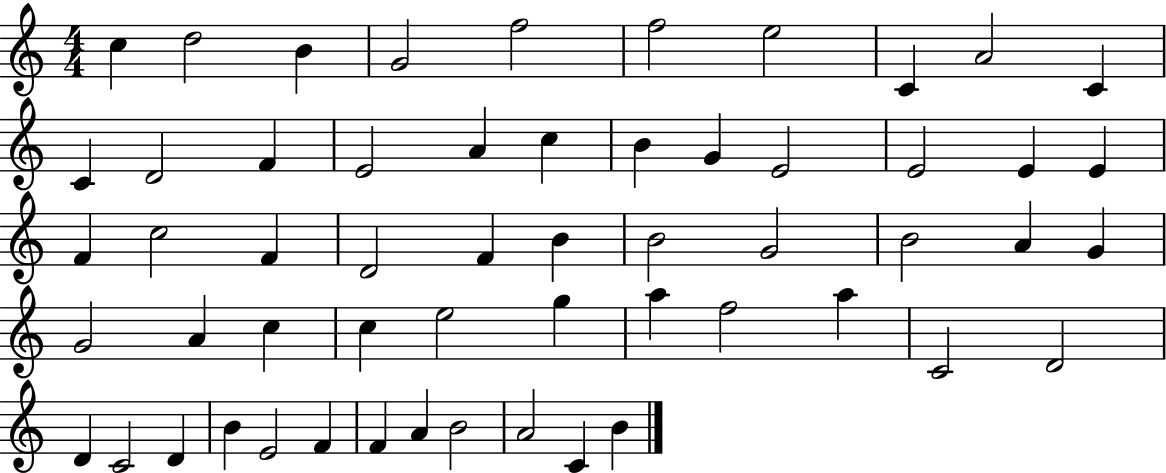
{
  \clef treble
  \numericTimeSignature
  \time 4/4
  \key c \major
  c''4 d''2 b'4 | g'2 f''2 | f''2 e''2 | c'4 a'2 c'4 | \break c'4 d'2 f'4 | e'2 a'4 c''4 | b'4 g'4 e'2 | e'2 e'4 e'4 | \break f'4 c''2 f'4 | d'2 f'4 b'4 | b'2 g'2 | b'2 a'4 g'4 | \break g'2 a'4 c''4 | c''4 e''2 g''4 | a''4 f''2 a''4 | c'2 d'2 | \break d'4 c'2 d'4 | b'4 e'2 f'4 | f'4 a'4 b'2 | a'2 c'4 b'4 | \break \bar "|."
}